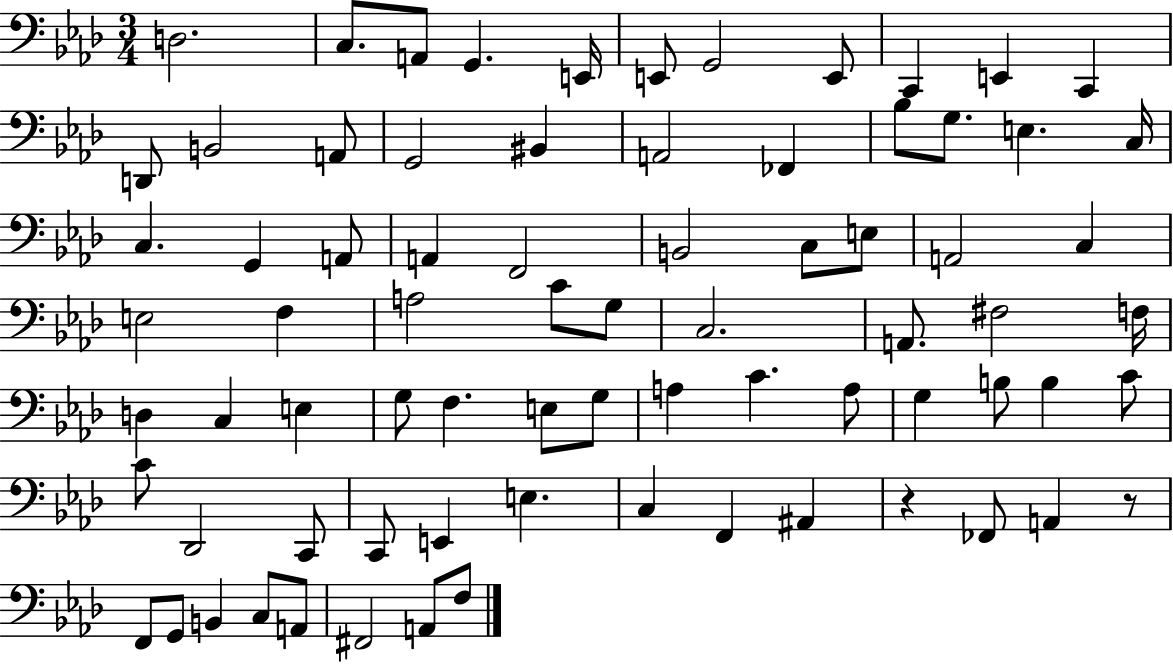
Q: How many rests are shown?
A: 2